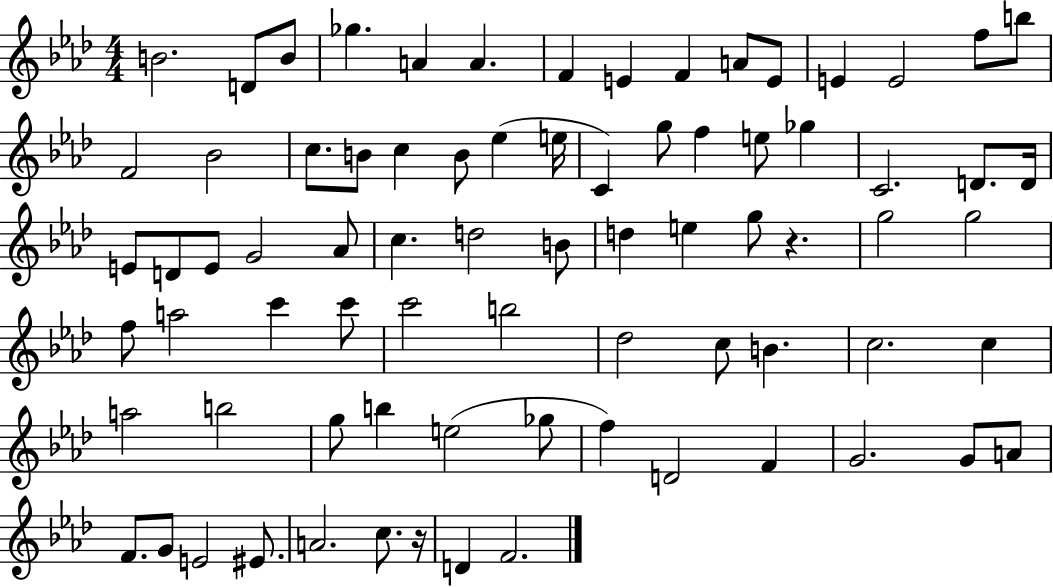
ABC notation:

X:1
T:
M:4/4
L:1/8
K:Ab
=B6 =D =B | _g3 =A2 =A3 | F2 =E2 F2 =A =E | =E2 =E4 f =b |
F4 B4 | c3/2 =B c2 =B (e2 =e/2 | C2) g f2 =e _g2 | C6 =D3/2 =D/2 |
=E =D =E G4 A | c3 =d4 =B | =d2 =e2 g z3 | g4 g4 |
f =a4 c'2 c' | c'4 =b4 | d4 c =B3 | c6 c2 |
=a4 =b4 | g =b2 (=e4 _g | f2) =D4 F2 | G6 G =A |
F3/2 G =E4 ^E3/2 | =A6 c3/2 z/2 | =D2 F6 |]